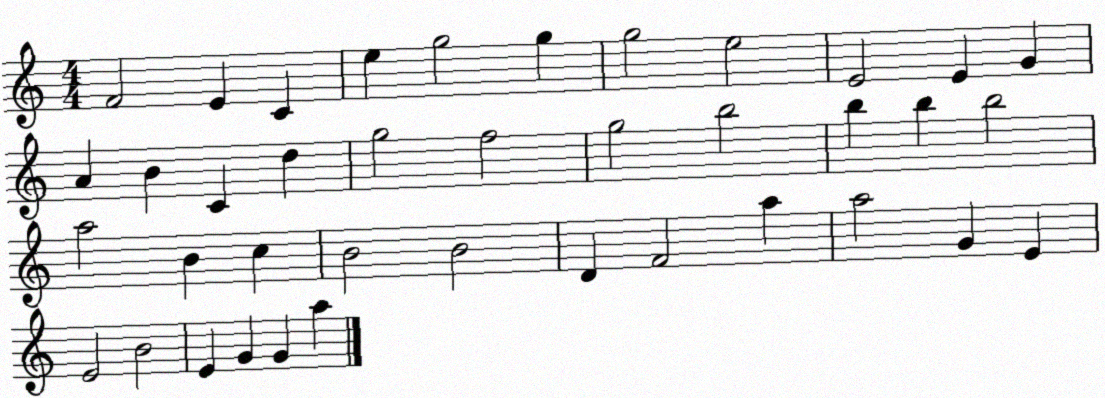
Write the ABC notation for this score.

X:1
T:
M:4/4
L:1/8
K:C
F4 E2 C2 | e2 g4 g2 | g4 e4 | E4 E2 G2 |
A2 B2 C2 d2 | g4 f4 | g4 b4 | b2 b2 b4 |
a4 B2 c2 | B4 B4 | D2 F4 a2 | a4 G2 E2 |
E4 B4 | E2 G2 G2 a2 |]